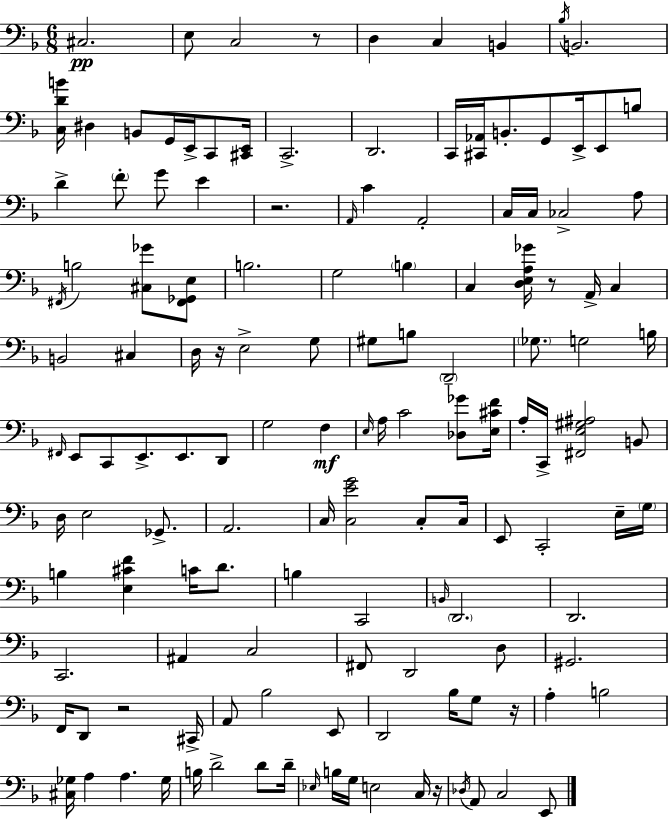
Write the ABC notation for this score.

X:1
T:
M:6/8
L:1/8
K:Dm clef=bass
!pp!^C,6 | E, C,4 z | D,2 C,2 =B,,2 | {/B,/2} =B,,6 |
[C,D=B]/2 ^D,2 =B,, G,,/2 !accent!E,,/2 C,, [^C,,E,,]/2 | !accent!C,,6 | D,,6 | C,,/2 [^C,,_A,,]/2 .=B,,3/2 G,, !accent!E,,/2 E,, =B, |
!accent!D2 .F G E2 | z6 | {A,,/2} C2 .A,,4 | C,/2 C,/2 !accent!_C,4 A, |
{/^F,,/2} =B,4 [^C,_G] [^F,,_G,,E,] | =B,6 | G,4 =B,2 | C,2 [D,E,A,_G]/2 z !accent!A,,/2 C,2 |
=B,,4 ^C,2 | D,/2 z/2 !accent!E,4 G, | ^G, =B, !tenuto!D,,4 | _G,3/2 =G,4 =B,/2 |
{^F,,/2} E,, C,, !accent!E,,3/2 E,,3/2 D,, | G,4 !mf!F,2 | {E,/2} A,/2 C4 [_D,_G] [E,^CF]/2 | .A,/2 !accent!C,,/2 [^F,,E,^G,^A,]4 =B,, |
D,/2 E,4 !accent!_G,,3/2 | A,,6 | C,/2 [C,EG]4 .C, C,/2 | E,, .C,,4 !tenuto!E,/2 G,/2 |
=B,2 [E,^CF]2 =C/2 D3/2 | =B,2 C,,4 | {=B,,/2} D,,6 | D,,6 |
C,,6 | ^A,,2 C,4 | ^F,, D,,4 D, | ^G,,6 |
F,,/2 D,, z4 !accent!^C,,/2 | A,, B,4 E,, | D,,4 B,/2 G, z/2 | .A,2 =B,4 |
[^C,_G,]/2 A,2 A,3 _G,/2 | =B,/2 !accent!D4 D !tenuto!D/2 | {_E,/2} =B,/2 G,/2 =E,4 C,/2 z/2 | {/_D,/2} A,, C,4 E,, |]